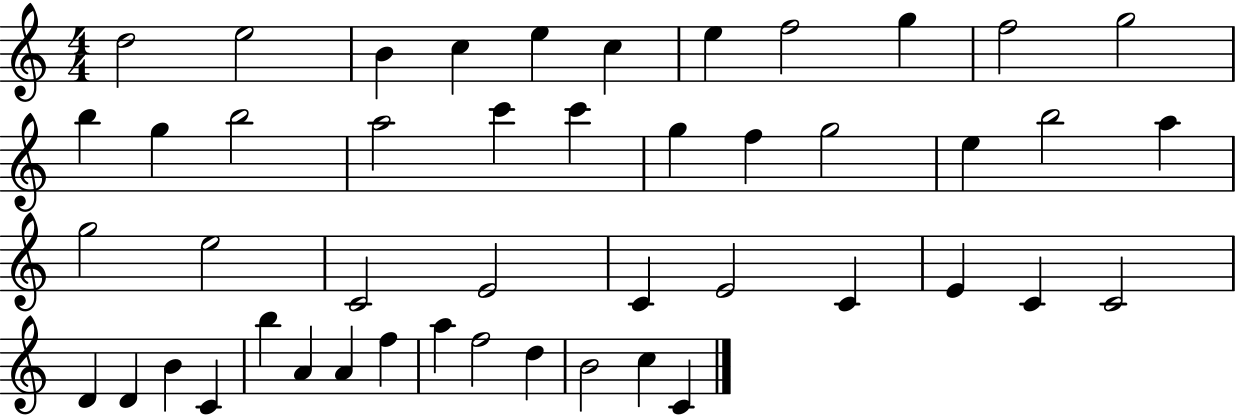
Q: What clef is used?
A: treble